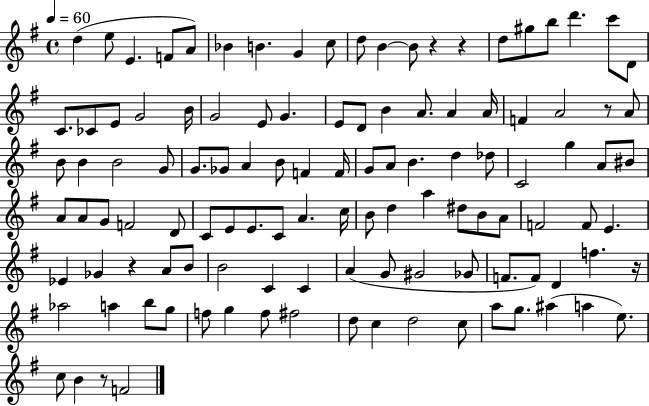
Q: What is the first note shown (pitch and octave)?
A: D5